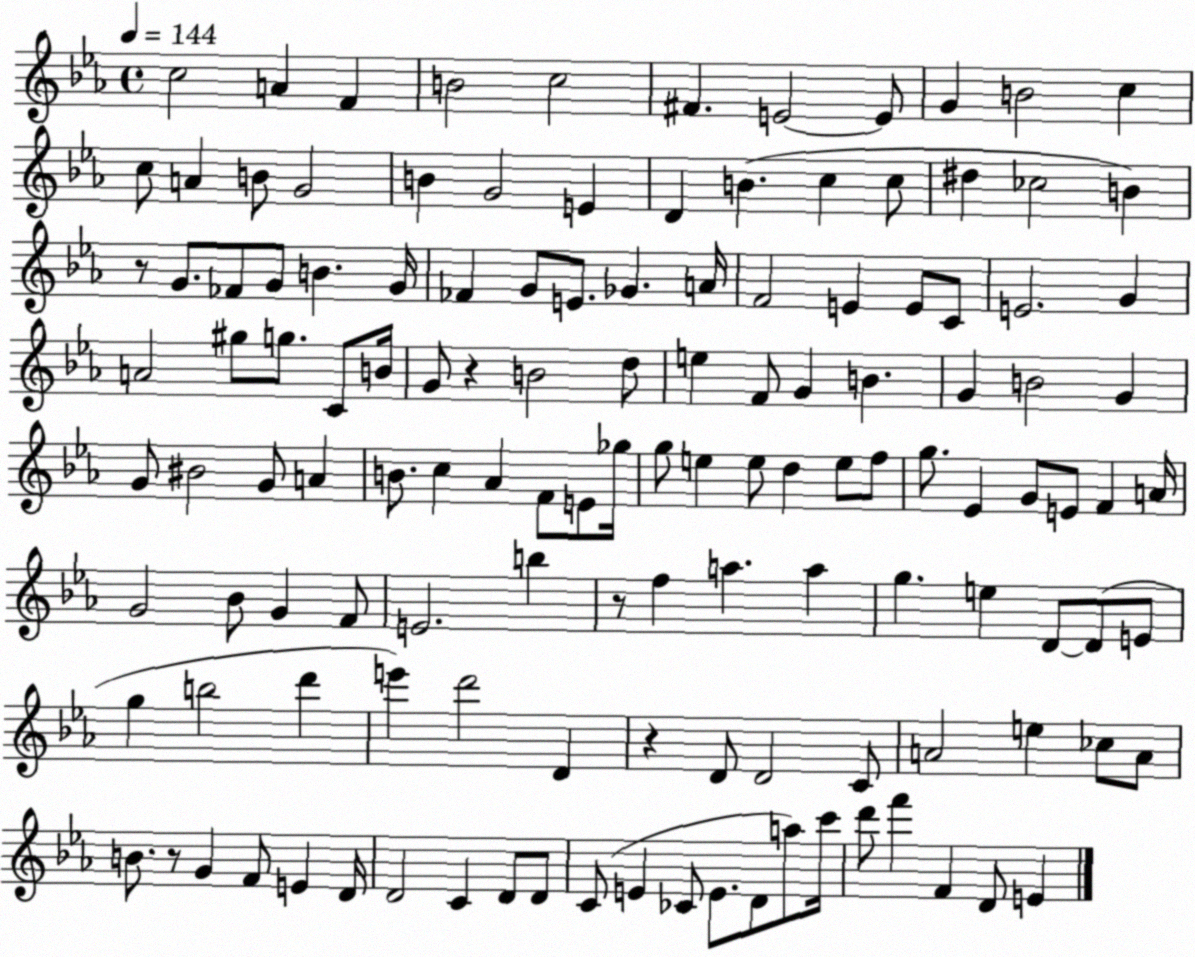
X:1
T:
M:C
L:1/8
Q:1/4=144
K:Eb
c4 =A2 F2 | =B4 c4 | ^F3 =E4- =E | G2 =B4 c2 |
c =A2 =B G4 | =B2 G4 =E2 | D2 (=B3 c2 c | ^d2 _c4 =B2) |
z G3/2 _F G =B3 G/2 | _F2 G =E3/2 _G3 =A/2 | F4 =E2 =E C | =E6 G2 |
=A4 ^g =g3/2 C =B/2 | G z2 =B4 d | =e2 F G2 =B3 | G2 =B4 G2 |
G ^B4 G =A2 | =B3/2 c2 A2 F =E _g/2 | g =e2 =e d2 =e f | g3/2 E2 G =E F2 =A/2 |
G4 B G2 F | =E6 =b2 | z f2 =a3 =a2 | g3 =e2 D- (D =E |
g2 =b4 d'2 | =e'2) d'4 D2 | z2 D D4 C | =A4 =e2 _c =A |
=B3/2 z G2 F =E2 D/2 | D4 C2 D D | (C =E2 _C =E3/2 D =a) =c'/2 | d' f'2 F2 D =E2 |]